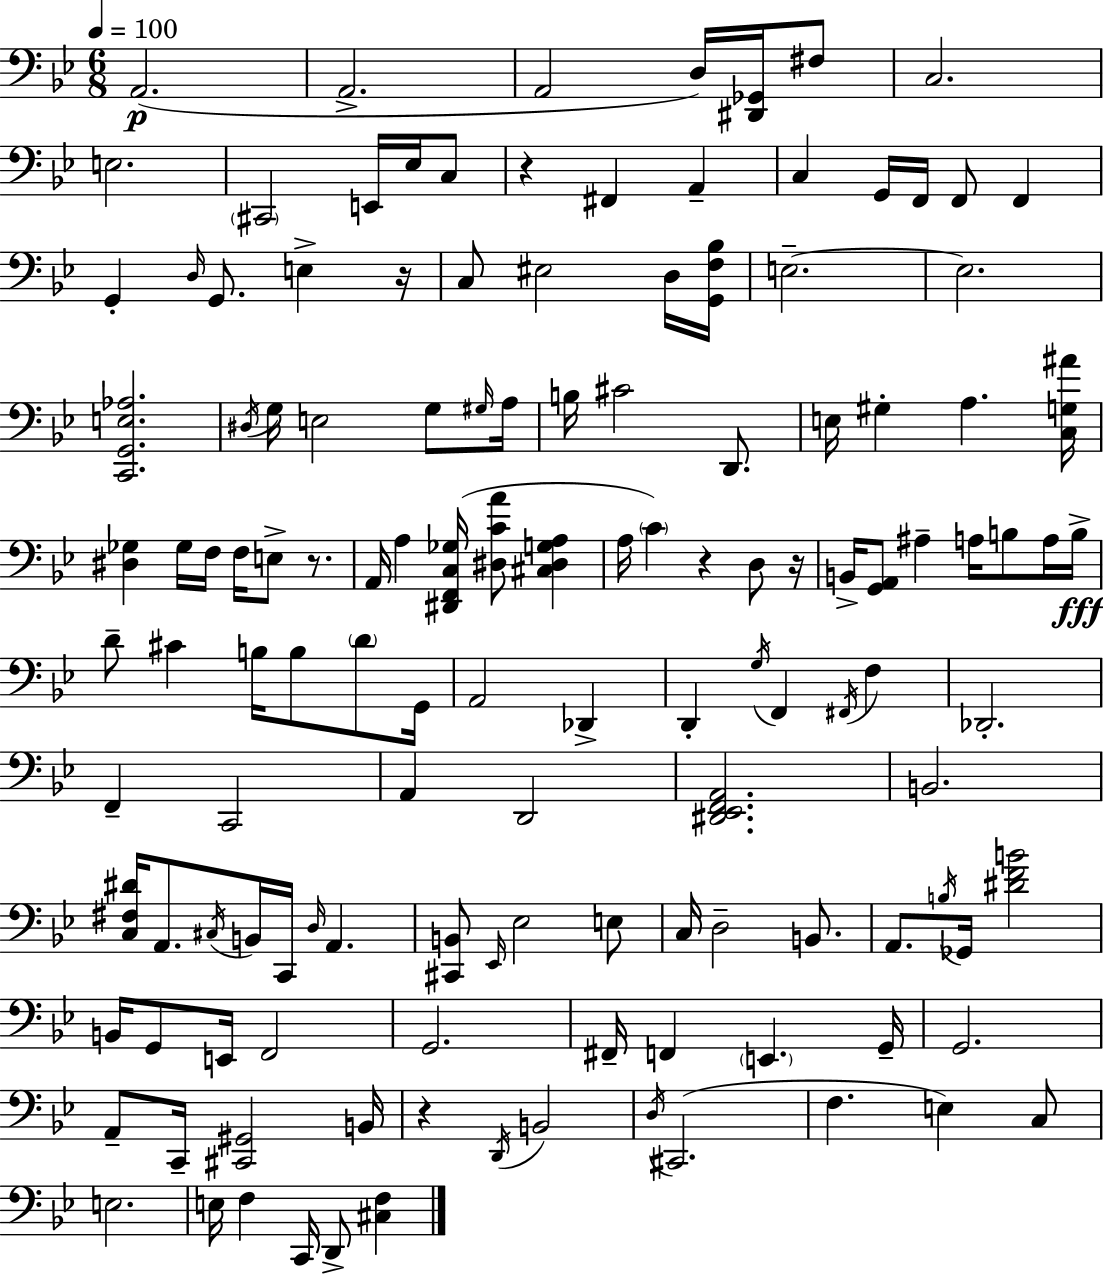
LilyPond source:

{
  \clef bass
  \numericTimeSignature
  \time 6/8
  \key g \minor
  \tempo 4 = 100
  a,2.(\p | a,2.-> | a,2 d16) <dis, ges,>16 fis8 | c2. | \break e2. | \parenthesize cis,2 e,16 ees16 c8 | r4 fis,4 a,4-- | c4 g,16 f,16 f,8 f,4 | \break g,4-. \grace { d16 } g,8. e4-> r16 | c8 eis2 d16 <g, f bes>16 | e2.--~ | e2. | \break <c, g, e aes>2. | \acciaccatura { dis16 } g16 e2 g8 \grace { gis16 } a16 | b16 cis'2 d,8. | e16 gis4-. a4. <c g ais'>16 | \break <dis ges>4 ges16 f16 f16 e8-> r8. | a,16 a4 <dis, f, c ges>16( <dis c' a'>8 <cis dis g a>4 | a16 \parenthesize c'4) r4 d8 r16 | b,16-> <g, a,>8 ais4-- a16 b8 a16 b16->\fff | \break d'8-- cis'4 b16 b8 \parenthesize d'8 g,16 | a,2 des,4-> | d,4-. \acciaccatura { g16 } f,4 \acciaccatura { fis,16 } f4 | des,2.-. | \break f,4-- c,2 | a,4 d,2 | <dis, ees, f, a,>2. | b,2. | \break <c fis dis'>16 a,8. \acciaccatura { cis16 } b,16 c,16 \grace { d16 } a,4. | <cis, b,>8 \grace { ees,16 } ees2 e8 | c16 d2-- b,8. | a,8. \acciaccatura { b16 } ges,16 <dis' f' b'>2 | \break b,16 g,8 e,16 f,2 | g,2. | fis,16-- f,4 \parenthesize e,4. g,16-- | g,2. | \break a,8-- c,16-- <cis, gis,>2 b,16 | r4 \acciaccatura { d,16 } b,2 | \acciaccatura { d16 }( cis,2. | f4. e4) c8 | \break e2. | e16 f4 c,16 d,8-> <cis f>4 | \bar "|."
}